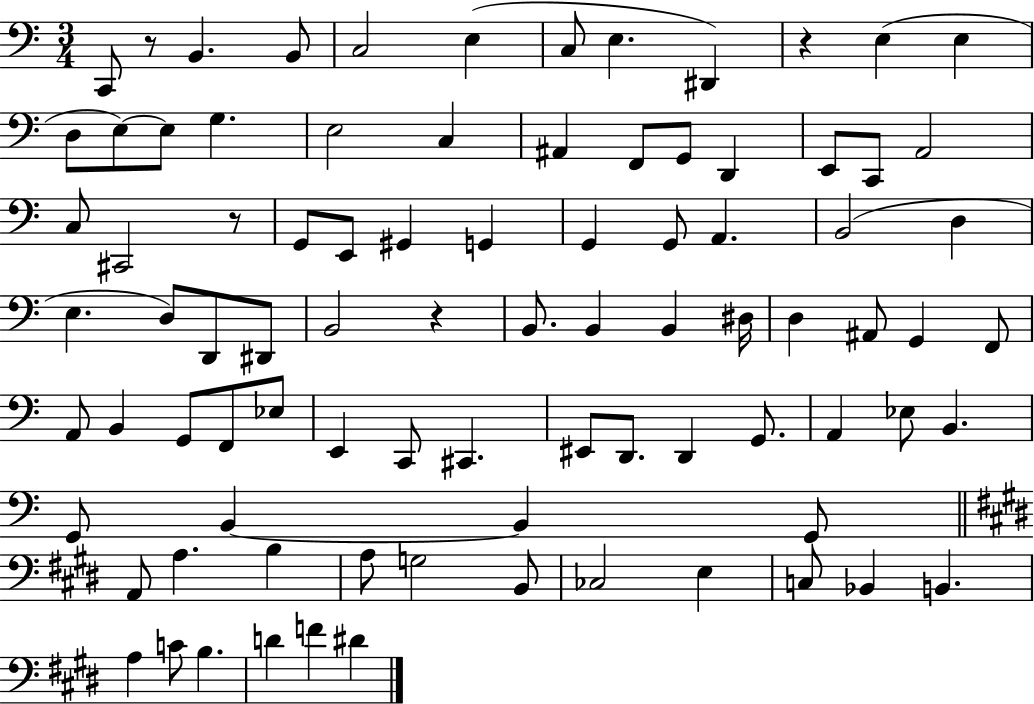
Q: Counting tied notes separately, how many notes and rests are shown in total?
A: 87